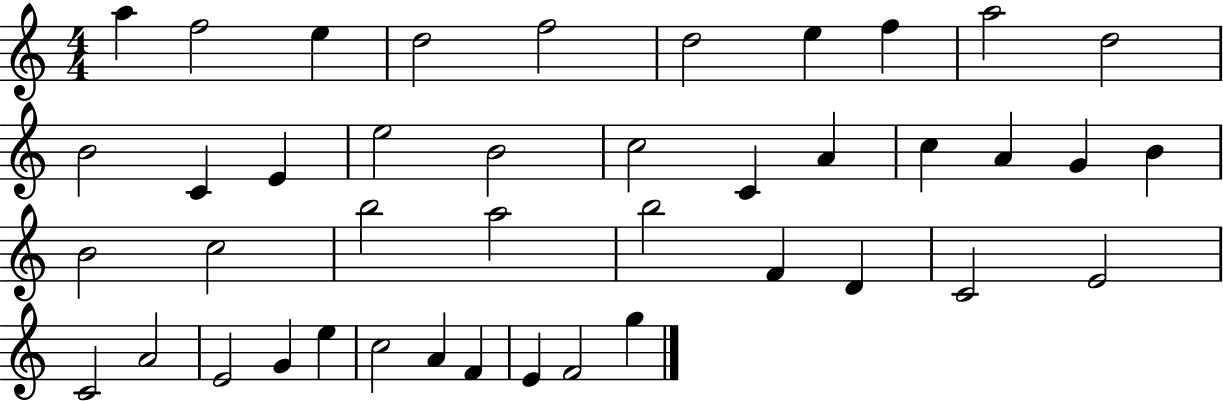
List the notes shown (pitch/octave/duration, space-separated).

A5/q F5/h E5/q D5/h F5/h D5/h E5/q F5/q A5/h D5/h B4/h C4/q E4/q E5/h B4/h C5/h C4/q A4/q C5/q A4/q G4/q B4/q B4/h C5/h B5/h A5/h B5/h F4/q D4/q C4/h E4/h C4/h A4/h E4/h G4/q E5/q C5/h A4/q F4/q E4/q F4/h G5/q